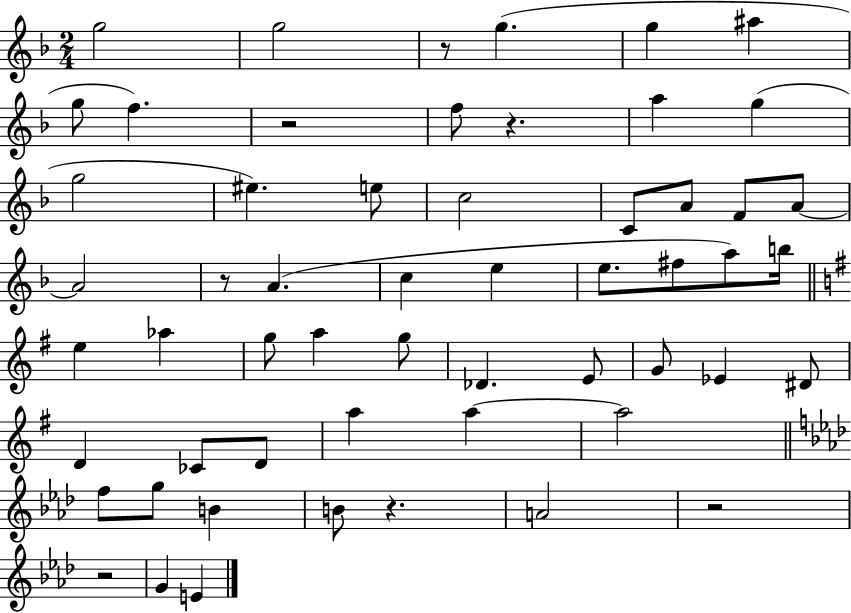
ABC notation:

X:1
T:
M:2/4
L:1/8
K:F
g4 | g4 | z (g3 | g2 ^a2 |
g f3) | z4 | f z3 | a2 (g2 |
g4 | ^e3) =e | c4 | C A F A- |
A4 | z (A3 | c2 e2 | e3/2 ^f a) =b/2 ||
K:G
e2 _a2 | g a2 g | _D3 E | G _E2 ^D |
D2 _C D | a2 a2- | a4 ||
K:Ab
f g =B2 | =B z3 | =A4 | z4 |
z4 | G2 =E2 |]